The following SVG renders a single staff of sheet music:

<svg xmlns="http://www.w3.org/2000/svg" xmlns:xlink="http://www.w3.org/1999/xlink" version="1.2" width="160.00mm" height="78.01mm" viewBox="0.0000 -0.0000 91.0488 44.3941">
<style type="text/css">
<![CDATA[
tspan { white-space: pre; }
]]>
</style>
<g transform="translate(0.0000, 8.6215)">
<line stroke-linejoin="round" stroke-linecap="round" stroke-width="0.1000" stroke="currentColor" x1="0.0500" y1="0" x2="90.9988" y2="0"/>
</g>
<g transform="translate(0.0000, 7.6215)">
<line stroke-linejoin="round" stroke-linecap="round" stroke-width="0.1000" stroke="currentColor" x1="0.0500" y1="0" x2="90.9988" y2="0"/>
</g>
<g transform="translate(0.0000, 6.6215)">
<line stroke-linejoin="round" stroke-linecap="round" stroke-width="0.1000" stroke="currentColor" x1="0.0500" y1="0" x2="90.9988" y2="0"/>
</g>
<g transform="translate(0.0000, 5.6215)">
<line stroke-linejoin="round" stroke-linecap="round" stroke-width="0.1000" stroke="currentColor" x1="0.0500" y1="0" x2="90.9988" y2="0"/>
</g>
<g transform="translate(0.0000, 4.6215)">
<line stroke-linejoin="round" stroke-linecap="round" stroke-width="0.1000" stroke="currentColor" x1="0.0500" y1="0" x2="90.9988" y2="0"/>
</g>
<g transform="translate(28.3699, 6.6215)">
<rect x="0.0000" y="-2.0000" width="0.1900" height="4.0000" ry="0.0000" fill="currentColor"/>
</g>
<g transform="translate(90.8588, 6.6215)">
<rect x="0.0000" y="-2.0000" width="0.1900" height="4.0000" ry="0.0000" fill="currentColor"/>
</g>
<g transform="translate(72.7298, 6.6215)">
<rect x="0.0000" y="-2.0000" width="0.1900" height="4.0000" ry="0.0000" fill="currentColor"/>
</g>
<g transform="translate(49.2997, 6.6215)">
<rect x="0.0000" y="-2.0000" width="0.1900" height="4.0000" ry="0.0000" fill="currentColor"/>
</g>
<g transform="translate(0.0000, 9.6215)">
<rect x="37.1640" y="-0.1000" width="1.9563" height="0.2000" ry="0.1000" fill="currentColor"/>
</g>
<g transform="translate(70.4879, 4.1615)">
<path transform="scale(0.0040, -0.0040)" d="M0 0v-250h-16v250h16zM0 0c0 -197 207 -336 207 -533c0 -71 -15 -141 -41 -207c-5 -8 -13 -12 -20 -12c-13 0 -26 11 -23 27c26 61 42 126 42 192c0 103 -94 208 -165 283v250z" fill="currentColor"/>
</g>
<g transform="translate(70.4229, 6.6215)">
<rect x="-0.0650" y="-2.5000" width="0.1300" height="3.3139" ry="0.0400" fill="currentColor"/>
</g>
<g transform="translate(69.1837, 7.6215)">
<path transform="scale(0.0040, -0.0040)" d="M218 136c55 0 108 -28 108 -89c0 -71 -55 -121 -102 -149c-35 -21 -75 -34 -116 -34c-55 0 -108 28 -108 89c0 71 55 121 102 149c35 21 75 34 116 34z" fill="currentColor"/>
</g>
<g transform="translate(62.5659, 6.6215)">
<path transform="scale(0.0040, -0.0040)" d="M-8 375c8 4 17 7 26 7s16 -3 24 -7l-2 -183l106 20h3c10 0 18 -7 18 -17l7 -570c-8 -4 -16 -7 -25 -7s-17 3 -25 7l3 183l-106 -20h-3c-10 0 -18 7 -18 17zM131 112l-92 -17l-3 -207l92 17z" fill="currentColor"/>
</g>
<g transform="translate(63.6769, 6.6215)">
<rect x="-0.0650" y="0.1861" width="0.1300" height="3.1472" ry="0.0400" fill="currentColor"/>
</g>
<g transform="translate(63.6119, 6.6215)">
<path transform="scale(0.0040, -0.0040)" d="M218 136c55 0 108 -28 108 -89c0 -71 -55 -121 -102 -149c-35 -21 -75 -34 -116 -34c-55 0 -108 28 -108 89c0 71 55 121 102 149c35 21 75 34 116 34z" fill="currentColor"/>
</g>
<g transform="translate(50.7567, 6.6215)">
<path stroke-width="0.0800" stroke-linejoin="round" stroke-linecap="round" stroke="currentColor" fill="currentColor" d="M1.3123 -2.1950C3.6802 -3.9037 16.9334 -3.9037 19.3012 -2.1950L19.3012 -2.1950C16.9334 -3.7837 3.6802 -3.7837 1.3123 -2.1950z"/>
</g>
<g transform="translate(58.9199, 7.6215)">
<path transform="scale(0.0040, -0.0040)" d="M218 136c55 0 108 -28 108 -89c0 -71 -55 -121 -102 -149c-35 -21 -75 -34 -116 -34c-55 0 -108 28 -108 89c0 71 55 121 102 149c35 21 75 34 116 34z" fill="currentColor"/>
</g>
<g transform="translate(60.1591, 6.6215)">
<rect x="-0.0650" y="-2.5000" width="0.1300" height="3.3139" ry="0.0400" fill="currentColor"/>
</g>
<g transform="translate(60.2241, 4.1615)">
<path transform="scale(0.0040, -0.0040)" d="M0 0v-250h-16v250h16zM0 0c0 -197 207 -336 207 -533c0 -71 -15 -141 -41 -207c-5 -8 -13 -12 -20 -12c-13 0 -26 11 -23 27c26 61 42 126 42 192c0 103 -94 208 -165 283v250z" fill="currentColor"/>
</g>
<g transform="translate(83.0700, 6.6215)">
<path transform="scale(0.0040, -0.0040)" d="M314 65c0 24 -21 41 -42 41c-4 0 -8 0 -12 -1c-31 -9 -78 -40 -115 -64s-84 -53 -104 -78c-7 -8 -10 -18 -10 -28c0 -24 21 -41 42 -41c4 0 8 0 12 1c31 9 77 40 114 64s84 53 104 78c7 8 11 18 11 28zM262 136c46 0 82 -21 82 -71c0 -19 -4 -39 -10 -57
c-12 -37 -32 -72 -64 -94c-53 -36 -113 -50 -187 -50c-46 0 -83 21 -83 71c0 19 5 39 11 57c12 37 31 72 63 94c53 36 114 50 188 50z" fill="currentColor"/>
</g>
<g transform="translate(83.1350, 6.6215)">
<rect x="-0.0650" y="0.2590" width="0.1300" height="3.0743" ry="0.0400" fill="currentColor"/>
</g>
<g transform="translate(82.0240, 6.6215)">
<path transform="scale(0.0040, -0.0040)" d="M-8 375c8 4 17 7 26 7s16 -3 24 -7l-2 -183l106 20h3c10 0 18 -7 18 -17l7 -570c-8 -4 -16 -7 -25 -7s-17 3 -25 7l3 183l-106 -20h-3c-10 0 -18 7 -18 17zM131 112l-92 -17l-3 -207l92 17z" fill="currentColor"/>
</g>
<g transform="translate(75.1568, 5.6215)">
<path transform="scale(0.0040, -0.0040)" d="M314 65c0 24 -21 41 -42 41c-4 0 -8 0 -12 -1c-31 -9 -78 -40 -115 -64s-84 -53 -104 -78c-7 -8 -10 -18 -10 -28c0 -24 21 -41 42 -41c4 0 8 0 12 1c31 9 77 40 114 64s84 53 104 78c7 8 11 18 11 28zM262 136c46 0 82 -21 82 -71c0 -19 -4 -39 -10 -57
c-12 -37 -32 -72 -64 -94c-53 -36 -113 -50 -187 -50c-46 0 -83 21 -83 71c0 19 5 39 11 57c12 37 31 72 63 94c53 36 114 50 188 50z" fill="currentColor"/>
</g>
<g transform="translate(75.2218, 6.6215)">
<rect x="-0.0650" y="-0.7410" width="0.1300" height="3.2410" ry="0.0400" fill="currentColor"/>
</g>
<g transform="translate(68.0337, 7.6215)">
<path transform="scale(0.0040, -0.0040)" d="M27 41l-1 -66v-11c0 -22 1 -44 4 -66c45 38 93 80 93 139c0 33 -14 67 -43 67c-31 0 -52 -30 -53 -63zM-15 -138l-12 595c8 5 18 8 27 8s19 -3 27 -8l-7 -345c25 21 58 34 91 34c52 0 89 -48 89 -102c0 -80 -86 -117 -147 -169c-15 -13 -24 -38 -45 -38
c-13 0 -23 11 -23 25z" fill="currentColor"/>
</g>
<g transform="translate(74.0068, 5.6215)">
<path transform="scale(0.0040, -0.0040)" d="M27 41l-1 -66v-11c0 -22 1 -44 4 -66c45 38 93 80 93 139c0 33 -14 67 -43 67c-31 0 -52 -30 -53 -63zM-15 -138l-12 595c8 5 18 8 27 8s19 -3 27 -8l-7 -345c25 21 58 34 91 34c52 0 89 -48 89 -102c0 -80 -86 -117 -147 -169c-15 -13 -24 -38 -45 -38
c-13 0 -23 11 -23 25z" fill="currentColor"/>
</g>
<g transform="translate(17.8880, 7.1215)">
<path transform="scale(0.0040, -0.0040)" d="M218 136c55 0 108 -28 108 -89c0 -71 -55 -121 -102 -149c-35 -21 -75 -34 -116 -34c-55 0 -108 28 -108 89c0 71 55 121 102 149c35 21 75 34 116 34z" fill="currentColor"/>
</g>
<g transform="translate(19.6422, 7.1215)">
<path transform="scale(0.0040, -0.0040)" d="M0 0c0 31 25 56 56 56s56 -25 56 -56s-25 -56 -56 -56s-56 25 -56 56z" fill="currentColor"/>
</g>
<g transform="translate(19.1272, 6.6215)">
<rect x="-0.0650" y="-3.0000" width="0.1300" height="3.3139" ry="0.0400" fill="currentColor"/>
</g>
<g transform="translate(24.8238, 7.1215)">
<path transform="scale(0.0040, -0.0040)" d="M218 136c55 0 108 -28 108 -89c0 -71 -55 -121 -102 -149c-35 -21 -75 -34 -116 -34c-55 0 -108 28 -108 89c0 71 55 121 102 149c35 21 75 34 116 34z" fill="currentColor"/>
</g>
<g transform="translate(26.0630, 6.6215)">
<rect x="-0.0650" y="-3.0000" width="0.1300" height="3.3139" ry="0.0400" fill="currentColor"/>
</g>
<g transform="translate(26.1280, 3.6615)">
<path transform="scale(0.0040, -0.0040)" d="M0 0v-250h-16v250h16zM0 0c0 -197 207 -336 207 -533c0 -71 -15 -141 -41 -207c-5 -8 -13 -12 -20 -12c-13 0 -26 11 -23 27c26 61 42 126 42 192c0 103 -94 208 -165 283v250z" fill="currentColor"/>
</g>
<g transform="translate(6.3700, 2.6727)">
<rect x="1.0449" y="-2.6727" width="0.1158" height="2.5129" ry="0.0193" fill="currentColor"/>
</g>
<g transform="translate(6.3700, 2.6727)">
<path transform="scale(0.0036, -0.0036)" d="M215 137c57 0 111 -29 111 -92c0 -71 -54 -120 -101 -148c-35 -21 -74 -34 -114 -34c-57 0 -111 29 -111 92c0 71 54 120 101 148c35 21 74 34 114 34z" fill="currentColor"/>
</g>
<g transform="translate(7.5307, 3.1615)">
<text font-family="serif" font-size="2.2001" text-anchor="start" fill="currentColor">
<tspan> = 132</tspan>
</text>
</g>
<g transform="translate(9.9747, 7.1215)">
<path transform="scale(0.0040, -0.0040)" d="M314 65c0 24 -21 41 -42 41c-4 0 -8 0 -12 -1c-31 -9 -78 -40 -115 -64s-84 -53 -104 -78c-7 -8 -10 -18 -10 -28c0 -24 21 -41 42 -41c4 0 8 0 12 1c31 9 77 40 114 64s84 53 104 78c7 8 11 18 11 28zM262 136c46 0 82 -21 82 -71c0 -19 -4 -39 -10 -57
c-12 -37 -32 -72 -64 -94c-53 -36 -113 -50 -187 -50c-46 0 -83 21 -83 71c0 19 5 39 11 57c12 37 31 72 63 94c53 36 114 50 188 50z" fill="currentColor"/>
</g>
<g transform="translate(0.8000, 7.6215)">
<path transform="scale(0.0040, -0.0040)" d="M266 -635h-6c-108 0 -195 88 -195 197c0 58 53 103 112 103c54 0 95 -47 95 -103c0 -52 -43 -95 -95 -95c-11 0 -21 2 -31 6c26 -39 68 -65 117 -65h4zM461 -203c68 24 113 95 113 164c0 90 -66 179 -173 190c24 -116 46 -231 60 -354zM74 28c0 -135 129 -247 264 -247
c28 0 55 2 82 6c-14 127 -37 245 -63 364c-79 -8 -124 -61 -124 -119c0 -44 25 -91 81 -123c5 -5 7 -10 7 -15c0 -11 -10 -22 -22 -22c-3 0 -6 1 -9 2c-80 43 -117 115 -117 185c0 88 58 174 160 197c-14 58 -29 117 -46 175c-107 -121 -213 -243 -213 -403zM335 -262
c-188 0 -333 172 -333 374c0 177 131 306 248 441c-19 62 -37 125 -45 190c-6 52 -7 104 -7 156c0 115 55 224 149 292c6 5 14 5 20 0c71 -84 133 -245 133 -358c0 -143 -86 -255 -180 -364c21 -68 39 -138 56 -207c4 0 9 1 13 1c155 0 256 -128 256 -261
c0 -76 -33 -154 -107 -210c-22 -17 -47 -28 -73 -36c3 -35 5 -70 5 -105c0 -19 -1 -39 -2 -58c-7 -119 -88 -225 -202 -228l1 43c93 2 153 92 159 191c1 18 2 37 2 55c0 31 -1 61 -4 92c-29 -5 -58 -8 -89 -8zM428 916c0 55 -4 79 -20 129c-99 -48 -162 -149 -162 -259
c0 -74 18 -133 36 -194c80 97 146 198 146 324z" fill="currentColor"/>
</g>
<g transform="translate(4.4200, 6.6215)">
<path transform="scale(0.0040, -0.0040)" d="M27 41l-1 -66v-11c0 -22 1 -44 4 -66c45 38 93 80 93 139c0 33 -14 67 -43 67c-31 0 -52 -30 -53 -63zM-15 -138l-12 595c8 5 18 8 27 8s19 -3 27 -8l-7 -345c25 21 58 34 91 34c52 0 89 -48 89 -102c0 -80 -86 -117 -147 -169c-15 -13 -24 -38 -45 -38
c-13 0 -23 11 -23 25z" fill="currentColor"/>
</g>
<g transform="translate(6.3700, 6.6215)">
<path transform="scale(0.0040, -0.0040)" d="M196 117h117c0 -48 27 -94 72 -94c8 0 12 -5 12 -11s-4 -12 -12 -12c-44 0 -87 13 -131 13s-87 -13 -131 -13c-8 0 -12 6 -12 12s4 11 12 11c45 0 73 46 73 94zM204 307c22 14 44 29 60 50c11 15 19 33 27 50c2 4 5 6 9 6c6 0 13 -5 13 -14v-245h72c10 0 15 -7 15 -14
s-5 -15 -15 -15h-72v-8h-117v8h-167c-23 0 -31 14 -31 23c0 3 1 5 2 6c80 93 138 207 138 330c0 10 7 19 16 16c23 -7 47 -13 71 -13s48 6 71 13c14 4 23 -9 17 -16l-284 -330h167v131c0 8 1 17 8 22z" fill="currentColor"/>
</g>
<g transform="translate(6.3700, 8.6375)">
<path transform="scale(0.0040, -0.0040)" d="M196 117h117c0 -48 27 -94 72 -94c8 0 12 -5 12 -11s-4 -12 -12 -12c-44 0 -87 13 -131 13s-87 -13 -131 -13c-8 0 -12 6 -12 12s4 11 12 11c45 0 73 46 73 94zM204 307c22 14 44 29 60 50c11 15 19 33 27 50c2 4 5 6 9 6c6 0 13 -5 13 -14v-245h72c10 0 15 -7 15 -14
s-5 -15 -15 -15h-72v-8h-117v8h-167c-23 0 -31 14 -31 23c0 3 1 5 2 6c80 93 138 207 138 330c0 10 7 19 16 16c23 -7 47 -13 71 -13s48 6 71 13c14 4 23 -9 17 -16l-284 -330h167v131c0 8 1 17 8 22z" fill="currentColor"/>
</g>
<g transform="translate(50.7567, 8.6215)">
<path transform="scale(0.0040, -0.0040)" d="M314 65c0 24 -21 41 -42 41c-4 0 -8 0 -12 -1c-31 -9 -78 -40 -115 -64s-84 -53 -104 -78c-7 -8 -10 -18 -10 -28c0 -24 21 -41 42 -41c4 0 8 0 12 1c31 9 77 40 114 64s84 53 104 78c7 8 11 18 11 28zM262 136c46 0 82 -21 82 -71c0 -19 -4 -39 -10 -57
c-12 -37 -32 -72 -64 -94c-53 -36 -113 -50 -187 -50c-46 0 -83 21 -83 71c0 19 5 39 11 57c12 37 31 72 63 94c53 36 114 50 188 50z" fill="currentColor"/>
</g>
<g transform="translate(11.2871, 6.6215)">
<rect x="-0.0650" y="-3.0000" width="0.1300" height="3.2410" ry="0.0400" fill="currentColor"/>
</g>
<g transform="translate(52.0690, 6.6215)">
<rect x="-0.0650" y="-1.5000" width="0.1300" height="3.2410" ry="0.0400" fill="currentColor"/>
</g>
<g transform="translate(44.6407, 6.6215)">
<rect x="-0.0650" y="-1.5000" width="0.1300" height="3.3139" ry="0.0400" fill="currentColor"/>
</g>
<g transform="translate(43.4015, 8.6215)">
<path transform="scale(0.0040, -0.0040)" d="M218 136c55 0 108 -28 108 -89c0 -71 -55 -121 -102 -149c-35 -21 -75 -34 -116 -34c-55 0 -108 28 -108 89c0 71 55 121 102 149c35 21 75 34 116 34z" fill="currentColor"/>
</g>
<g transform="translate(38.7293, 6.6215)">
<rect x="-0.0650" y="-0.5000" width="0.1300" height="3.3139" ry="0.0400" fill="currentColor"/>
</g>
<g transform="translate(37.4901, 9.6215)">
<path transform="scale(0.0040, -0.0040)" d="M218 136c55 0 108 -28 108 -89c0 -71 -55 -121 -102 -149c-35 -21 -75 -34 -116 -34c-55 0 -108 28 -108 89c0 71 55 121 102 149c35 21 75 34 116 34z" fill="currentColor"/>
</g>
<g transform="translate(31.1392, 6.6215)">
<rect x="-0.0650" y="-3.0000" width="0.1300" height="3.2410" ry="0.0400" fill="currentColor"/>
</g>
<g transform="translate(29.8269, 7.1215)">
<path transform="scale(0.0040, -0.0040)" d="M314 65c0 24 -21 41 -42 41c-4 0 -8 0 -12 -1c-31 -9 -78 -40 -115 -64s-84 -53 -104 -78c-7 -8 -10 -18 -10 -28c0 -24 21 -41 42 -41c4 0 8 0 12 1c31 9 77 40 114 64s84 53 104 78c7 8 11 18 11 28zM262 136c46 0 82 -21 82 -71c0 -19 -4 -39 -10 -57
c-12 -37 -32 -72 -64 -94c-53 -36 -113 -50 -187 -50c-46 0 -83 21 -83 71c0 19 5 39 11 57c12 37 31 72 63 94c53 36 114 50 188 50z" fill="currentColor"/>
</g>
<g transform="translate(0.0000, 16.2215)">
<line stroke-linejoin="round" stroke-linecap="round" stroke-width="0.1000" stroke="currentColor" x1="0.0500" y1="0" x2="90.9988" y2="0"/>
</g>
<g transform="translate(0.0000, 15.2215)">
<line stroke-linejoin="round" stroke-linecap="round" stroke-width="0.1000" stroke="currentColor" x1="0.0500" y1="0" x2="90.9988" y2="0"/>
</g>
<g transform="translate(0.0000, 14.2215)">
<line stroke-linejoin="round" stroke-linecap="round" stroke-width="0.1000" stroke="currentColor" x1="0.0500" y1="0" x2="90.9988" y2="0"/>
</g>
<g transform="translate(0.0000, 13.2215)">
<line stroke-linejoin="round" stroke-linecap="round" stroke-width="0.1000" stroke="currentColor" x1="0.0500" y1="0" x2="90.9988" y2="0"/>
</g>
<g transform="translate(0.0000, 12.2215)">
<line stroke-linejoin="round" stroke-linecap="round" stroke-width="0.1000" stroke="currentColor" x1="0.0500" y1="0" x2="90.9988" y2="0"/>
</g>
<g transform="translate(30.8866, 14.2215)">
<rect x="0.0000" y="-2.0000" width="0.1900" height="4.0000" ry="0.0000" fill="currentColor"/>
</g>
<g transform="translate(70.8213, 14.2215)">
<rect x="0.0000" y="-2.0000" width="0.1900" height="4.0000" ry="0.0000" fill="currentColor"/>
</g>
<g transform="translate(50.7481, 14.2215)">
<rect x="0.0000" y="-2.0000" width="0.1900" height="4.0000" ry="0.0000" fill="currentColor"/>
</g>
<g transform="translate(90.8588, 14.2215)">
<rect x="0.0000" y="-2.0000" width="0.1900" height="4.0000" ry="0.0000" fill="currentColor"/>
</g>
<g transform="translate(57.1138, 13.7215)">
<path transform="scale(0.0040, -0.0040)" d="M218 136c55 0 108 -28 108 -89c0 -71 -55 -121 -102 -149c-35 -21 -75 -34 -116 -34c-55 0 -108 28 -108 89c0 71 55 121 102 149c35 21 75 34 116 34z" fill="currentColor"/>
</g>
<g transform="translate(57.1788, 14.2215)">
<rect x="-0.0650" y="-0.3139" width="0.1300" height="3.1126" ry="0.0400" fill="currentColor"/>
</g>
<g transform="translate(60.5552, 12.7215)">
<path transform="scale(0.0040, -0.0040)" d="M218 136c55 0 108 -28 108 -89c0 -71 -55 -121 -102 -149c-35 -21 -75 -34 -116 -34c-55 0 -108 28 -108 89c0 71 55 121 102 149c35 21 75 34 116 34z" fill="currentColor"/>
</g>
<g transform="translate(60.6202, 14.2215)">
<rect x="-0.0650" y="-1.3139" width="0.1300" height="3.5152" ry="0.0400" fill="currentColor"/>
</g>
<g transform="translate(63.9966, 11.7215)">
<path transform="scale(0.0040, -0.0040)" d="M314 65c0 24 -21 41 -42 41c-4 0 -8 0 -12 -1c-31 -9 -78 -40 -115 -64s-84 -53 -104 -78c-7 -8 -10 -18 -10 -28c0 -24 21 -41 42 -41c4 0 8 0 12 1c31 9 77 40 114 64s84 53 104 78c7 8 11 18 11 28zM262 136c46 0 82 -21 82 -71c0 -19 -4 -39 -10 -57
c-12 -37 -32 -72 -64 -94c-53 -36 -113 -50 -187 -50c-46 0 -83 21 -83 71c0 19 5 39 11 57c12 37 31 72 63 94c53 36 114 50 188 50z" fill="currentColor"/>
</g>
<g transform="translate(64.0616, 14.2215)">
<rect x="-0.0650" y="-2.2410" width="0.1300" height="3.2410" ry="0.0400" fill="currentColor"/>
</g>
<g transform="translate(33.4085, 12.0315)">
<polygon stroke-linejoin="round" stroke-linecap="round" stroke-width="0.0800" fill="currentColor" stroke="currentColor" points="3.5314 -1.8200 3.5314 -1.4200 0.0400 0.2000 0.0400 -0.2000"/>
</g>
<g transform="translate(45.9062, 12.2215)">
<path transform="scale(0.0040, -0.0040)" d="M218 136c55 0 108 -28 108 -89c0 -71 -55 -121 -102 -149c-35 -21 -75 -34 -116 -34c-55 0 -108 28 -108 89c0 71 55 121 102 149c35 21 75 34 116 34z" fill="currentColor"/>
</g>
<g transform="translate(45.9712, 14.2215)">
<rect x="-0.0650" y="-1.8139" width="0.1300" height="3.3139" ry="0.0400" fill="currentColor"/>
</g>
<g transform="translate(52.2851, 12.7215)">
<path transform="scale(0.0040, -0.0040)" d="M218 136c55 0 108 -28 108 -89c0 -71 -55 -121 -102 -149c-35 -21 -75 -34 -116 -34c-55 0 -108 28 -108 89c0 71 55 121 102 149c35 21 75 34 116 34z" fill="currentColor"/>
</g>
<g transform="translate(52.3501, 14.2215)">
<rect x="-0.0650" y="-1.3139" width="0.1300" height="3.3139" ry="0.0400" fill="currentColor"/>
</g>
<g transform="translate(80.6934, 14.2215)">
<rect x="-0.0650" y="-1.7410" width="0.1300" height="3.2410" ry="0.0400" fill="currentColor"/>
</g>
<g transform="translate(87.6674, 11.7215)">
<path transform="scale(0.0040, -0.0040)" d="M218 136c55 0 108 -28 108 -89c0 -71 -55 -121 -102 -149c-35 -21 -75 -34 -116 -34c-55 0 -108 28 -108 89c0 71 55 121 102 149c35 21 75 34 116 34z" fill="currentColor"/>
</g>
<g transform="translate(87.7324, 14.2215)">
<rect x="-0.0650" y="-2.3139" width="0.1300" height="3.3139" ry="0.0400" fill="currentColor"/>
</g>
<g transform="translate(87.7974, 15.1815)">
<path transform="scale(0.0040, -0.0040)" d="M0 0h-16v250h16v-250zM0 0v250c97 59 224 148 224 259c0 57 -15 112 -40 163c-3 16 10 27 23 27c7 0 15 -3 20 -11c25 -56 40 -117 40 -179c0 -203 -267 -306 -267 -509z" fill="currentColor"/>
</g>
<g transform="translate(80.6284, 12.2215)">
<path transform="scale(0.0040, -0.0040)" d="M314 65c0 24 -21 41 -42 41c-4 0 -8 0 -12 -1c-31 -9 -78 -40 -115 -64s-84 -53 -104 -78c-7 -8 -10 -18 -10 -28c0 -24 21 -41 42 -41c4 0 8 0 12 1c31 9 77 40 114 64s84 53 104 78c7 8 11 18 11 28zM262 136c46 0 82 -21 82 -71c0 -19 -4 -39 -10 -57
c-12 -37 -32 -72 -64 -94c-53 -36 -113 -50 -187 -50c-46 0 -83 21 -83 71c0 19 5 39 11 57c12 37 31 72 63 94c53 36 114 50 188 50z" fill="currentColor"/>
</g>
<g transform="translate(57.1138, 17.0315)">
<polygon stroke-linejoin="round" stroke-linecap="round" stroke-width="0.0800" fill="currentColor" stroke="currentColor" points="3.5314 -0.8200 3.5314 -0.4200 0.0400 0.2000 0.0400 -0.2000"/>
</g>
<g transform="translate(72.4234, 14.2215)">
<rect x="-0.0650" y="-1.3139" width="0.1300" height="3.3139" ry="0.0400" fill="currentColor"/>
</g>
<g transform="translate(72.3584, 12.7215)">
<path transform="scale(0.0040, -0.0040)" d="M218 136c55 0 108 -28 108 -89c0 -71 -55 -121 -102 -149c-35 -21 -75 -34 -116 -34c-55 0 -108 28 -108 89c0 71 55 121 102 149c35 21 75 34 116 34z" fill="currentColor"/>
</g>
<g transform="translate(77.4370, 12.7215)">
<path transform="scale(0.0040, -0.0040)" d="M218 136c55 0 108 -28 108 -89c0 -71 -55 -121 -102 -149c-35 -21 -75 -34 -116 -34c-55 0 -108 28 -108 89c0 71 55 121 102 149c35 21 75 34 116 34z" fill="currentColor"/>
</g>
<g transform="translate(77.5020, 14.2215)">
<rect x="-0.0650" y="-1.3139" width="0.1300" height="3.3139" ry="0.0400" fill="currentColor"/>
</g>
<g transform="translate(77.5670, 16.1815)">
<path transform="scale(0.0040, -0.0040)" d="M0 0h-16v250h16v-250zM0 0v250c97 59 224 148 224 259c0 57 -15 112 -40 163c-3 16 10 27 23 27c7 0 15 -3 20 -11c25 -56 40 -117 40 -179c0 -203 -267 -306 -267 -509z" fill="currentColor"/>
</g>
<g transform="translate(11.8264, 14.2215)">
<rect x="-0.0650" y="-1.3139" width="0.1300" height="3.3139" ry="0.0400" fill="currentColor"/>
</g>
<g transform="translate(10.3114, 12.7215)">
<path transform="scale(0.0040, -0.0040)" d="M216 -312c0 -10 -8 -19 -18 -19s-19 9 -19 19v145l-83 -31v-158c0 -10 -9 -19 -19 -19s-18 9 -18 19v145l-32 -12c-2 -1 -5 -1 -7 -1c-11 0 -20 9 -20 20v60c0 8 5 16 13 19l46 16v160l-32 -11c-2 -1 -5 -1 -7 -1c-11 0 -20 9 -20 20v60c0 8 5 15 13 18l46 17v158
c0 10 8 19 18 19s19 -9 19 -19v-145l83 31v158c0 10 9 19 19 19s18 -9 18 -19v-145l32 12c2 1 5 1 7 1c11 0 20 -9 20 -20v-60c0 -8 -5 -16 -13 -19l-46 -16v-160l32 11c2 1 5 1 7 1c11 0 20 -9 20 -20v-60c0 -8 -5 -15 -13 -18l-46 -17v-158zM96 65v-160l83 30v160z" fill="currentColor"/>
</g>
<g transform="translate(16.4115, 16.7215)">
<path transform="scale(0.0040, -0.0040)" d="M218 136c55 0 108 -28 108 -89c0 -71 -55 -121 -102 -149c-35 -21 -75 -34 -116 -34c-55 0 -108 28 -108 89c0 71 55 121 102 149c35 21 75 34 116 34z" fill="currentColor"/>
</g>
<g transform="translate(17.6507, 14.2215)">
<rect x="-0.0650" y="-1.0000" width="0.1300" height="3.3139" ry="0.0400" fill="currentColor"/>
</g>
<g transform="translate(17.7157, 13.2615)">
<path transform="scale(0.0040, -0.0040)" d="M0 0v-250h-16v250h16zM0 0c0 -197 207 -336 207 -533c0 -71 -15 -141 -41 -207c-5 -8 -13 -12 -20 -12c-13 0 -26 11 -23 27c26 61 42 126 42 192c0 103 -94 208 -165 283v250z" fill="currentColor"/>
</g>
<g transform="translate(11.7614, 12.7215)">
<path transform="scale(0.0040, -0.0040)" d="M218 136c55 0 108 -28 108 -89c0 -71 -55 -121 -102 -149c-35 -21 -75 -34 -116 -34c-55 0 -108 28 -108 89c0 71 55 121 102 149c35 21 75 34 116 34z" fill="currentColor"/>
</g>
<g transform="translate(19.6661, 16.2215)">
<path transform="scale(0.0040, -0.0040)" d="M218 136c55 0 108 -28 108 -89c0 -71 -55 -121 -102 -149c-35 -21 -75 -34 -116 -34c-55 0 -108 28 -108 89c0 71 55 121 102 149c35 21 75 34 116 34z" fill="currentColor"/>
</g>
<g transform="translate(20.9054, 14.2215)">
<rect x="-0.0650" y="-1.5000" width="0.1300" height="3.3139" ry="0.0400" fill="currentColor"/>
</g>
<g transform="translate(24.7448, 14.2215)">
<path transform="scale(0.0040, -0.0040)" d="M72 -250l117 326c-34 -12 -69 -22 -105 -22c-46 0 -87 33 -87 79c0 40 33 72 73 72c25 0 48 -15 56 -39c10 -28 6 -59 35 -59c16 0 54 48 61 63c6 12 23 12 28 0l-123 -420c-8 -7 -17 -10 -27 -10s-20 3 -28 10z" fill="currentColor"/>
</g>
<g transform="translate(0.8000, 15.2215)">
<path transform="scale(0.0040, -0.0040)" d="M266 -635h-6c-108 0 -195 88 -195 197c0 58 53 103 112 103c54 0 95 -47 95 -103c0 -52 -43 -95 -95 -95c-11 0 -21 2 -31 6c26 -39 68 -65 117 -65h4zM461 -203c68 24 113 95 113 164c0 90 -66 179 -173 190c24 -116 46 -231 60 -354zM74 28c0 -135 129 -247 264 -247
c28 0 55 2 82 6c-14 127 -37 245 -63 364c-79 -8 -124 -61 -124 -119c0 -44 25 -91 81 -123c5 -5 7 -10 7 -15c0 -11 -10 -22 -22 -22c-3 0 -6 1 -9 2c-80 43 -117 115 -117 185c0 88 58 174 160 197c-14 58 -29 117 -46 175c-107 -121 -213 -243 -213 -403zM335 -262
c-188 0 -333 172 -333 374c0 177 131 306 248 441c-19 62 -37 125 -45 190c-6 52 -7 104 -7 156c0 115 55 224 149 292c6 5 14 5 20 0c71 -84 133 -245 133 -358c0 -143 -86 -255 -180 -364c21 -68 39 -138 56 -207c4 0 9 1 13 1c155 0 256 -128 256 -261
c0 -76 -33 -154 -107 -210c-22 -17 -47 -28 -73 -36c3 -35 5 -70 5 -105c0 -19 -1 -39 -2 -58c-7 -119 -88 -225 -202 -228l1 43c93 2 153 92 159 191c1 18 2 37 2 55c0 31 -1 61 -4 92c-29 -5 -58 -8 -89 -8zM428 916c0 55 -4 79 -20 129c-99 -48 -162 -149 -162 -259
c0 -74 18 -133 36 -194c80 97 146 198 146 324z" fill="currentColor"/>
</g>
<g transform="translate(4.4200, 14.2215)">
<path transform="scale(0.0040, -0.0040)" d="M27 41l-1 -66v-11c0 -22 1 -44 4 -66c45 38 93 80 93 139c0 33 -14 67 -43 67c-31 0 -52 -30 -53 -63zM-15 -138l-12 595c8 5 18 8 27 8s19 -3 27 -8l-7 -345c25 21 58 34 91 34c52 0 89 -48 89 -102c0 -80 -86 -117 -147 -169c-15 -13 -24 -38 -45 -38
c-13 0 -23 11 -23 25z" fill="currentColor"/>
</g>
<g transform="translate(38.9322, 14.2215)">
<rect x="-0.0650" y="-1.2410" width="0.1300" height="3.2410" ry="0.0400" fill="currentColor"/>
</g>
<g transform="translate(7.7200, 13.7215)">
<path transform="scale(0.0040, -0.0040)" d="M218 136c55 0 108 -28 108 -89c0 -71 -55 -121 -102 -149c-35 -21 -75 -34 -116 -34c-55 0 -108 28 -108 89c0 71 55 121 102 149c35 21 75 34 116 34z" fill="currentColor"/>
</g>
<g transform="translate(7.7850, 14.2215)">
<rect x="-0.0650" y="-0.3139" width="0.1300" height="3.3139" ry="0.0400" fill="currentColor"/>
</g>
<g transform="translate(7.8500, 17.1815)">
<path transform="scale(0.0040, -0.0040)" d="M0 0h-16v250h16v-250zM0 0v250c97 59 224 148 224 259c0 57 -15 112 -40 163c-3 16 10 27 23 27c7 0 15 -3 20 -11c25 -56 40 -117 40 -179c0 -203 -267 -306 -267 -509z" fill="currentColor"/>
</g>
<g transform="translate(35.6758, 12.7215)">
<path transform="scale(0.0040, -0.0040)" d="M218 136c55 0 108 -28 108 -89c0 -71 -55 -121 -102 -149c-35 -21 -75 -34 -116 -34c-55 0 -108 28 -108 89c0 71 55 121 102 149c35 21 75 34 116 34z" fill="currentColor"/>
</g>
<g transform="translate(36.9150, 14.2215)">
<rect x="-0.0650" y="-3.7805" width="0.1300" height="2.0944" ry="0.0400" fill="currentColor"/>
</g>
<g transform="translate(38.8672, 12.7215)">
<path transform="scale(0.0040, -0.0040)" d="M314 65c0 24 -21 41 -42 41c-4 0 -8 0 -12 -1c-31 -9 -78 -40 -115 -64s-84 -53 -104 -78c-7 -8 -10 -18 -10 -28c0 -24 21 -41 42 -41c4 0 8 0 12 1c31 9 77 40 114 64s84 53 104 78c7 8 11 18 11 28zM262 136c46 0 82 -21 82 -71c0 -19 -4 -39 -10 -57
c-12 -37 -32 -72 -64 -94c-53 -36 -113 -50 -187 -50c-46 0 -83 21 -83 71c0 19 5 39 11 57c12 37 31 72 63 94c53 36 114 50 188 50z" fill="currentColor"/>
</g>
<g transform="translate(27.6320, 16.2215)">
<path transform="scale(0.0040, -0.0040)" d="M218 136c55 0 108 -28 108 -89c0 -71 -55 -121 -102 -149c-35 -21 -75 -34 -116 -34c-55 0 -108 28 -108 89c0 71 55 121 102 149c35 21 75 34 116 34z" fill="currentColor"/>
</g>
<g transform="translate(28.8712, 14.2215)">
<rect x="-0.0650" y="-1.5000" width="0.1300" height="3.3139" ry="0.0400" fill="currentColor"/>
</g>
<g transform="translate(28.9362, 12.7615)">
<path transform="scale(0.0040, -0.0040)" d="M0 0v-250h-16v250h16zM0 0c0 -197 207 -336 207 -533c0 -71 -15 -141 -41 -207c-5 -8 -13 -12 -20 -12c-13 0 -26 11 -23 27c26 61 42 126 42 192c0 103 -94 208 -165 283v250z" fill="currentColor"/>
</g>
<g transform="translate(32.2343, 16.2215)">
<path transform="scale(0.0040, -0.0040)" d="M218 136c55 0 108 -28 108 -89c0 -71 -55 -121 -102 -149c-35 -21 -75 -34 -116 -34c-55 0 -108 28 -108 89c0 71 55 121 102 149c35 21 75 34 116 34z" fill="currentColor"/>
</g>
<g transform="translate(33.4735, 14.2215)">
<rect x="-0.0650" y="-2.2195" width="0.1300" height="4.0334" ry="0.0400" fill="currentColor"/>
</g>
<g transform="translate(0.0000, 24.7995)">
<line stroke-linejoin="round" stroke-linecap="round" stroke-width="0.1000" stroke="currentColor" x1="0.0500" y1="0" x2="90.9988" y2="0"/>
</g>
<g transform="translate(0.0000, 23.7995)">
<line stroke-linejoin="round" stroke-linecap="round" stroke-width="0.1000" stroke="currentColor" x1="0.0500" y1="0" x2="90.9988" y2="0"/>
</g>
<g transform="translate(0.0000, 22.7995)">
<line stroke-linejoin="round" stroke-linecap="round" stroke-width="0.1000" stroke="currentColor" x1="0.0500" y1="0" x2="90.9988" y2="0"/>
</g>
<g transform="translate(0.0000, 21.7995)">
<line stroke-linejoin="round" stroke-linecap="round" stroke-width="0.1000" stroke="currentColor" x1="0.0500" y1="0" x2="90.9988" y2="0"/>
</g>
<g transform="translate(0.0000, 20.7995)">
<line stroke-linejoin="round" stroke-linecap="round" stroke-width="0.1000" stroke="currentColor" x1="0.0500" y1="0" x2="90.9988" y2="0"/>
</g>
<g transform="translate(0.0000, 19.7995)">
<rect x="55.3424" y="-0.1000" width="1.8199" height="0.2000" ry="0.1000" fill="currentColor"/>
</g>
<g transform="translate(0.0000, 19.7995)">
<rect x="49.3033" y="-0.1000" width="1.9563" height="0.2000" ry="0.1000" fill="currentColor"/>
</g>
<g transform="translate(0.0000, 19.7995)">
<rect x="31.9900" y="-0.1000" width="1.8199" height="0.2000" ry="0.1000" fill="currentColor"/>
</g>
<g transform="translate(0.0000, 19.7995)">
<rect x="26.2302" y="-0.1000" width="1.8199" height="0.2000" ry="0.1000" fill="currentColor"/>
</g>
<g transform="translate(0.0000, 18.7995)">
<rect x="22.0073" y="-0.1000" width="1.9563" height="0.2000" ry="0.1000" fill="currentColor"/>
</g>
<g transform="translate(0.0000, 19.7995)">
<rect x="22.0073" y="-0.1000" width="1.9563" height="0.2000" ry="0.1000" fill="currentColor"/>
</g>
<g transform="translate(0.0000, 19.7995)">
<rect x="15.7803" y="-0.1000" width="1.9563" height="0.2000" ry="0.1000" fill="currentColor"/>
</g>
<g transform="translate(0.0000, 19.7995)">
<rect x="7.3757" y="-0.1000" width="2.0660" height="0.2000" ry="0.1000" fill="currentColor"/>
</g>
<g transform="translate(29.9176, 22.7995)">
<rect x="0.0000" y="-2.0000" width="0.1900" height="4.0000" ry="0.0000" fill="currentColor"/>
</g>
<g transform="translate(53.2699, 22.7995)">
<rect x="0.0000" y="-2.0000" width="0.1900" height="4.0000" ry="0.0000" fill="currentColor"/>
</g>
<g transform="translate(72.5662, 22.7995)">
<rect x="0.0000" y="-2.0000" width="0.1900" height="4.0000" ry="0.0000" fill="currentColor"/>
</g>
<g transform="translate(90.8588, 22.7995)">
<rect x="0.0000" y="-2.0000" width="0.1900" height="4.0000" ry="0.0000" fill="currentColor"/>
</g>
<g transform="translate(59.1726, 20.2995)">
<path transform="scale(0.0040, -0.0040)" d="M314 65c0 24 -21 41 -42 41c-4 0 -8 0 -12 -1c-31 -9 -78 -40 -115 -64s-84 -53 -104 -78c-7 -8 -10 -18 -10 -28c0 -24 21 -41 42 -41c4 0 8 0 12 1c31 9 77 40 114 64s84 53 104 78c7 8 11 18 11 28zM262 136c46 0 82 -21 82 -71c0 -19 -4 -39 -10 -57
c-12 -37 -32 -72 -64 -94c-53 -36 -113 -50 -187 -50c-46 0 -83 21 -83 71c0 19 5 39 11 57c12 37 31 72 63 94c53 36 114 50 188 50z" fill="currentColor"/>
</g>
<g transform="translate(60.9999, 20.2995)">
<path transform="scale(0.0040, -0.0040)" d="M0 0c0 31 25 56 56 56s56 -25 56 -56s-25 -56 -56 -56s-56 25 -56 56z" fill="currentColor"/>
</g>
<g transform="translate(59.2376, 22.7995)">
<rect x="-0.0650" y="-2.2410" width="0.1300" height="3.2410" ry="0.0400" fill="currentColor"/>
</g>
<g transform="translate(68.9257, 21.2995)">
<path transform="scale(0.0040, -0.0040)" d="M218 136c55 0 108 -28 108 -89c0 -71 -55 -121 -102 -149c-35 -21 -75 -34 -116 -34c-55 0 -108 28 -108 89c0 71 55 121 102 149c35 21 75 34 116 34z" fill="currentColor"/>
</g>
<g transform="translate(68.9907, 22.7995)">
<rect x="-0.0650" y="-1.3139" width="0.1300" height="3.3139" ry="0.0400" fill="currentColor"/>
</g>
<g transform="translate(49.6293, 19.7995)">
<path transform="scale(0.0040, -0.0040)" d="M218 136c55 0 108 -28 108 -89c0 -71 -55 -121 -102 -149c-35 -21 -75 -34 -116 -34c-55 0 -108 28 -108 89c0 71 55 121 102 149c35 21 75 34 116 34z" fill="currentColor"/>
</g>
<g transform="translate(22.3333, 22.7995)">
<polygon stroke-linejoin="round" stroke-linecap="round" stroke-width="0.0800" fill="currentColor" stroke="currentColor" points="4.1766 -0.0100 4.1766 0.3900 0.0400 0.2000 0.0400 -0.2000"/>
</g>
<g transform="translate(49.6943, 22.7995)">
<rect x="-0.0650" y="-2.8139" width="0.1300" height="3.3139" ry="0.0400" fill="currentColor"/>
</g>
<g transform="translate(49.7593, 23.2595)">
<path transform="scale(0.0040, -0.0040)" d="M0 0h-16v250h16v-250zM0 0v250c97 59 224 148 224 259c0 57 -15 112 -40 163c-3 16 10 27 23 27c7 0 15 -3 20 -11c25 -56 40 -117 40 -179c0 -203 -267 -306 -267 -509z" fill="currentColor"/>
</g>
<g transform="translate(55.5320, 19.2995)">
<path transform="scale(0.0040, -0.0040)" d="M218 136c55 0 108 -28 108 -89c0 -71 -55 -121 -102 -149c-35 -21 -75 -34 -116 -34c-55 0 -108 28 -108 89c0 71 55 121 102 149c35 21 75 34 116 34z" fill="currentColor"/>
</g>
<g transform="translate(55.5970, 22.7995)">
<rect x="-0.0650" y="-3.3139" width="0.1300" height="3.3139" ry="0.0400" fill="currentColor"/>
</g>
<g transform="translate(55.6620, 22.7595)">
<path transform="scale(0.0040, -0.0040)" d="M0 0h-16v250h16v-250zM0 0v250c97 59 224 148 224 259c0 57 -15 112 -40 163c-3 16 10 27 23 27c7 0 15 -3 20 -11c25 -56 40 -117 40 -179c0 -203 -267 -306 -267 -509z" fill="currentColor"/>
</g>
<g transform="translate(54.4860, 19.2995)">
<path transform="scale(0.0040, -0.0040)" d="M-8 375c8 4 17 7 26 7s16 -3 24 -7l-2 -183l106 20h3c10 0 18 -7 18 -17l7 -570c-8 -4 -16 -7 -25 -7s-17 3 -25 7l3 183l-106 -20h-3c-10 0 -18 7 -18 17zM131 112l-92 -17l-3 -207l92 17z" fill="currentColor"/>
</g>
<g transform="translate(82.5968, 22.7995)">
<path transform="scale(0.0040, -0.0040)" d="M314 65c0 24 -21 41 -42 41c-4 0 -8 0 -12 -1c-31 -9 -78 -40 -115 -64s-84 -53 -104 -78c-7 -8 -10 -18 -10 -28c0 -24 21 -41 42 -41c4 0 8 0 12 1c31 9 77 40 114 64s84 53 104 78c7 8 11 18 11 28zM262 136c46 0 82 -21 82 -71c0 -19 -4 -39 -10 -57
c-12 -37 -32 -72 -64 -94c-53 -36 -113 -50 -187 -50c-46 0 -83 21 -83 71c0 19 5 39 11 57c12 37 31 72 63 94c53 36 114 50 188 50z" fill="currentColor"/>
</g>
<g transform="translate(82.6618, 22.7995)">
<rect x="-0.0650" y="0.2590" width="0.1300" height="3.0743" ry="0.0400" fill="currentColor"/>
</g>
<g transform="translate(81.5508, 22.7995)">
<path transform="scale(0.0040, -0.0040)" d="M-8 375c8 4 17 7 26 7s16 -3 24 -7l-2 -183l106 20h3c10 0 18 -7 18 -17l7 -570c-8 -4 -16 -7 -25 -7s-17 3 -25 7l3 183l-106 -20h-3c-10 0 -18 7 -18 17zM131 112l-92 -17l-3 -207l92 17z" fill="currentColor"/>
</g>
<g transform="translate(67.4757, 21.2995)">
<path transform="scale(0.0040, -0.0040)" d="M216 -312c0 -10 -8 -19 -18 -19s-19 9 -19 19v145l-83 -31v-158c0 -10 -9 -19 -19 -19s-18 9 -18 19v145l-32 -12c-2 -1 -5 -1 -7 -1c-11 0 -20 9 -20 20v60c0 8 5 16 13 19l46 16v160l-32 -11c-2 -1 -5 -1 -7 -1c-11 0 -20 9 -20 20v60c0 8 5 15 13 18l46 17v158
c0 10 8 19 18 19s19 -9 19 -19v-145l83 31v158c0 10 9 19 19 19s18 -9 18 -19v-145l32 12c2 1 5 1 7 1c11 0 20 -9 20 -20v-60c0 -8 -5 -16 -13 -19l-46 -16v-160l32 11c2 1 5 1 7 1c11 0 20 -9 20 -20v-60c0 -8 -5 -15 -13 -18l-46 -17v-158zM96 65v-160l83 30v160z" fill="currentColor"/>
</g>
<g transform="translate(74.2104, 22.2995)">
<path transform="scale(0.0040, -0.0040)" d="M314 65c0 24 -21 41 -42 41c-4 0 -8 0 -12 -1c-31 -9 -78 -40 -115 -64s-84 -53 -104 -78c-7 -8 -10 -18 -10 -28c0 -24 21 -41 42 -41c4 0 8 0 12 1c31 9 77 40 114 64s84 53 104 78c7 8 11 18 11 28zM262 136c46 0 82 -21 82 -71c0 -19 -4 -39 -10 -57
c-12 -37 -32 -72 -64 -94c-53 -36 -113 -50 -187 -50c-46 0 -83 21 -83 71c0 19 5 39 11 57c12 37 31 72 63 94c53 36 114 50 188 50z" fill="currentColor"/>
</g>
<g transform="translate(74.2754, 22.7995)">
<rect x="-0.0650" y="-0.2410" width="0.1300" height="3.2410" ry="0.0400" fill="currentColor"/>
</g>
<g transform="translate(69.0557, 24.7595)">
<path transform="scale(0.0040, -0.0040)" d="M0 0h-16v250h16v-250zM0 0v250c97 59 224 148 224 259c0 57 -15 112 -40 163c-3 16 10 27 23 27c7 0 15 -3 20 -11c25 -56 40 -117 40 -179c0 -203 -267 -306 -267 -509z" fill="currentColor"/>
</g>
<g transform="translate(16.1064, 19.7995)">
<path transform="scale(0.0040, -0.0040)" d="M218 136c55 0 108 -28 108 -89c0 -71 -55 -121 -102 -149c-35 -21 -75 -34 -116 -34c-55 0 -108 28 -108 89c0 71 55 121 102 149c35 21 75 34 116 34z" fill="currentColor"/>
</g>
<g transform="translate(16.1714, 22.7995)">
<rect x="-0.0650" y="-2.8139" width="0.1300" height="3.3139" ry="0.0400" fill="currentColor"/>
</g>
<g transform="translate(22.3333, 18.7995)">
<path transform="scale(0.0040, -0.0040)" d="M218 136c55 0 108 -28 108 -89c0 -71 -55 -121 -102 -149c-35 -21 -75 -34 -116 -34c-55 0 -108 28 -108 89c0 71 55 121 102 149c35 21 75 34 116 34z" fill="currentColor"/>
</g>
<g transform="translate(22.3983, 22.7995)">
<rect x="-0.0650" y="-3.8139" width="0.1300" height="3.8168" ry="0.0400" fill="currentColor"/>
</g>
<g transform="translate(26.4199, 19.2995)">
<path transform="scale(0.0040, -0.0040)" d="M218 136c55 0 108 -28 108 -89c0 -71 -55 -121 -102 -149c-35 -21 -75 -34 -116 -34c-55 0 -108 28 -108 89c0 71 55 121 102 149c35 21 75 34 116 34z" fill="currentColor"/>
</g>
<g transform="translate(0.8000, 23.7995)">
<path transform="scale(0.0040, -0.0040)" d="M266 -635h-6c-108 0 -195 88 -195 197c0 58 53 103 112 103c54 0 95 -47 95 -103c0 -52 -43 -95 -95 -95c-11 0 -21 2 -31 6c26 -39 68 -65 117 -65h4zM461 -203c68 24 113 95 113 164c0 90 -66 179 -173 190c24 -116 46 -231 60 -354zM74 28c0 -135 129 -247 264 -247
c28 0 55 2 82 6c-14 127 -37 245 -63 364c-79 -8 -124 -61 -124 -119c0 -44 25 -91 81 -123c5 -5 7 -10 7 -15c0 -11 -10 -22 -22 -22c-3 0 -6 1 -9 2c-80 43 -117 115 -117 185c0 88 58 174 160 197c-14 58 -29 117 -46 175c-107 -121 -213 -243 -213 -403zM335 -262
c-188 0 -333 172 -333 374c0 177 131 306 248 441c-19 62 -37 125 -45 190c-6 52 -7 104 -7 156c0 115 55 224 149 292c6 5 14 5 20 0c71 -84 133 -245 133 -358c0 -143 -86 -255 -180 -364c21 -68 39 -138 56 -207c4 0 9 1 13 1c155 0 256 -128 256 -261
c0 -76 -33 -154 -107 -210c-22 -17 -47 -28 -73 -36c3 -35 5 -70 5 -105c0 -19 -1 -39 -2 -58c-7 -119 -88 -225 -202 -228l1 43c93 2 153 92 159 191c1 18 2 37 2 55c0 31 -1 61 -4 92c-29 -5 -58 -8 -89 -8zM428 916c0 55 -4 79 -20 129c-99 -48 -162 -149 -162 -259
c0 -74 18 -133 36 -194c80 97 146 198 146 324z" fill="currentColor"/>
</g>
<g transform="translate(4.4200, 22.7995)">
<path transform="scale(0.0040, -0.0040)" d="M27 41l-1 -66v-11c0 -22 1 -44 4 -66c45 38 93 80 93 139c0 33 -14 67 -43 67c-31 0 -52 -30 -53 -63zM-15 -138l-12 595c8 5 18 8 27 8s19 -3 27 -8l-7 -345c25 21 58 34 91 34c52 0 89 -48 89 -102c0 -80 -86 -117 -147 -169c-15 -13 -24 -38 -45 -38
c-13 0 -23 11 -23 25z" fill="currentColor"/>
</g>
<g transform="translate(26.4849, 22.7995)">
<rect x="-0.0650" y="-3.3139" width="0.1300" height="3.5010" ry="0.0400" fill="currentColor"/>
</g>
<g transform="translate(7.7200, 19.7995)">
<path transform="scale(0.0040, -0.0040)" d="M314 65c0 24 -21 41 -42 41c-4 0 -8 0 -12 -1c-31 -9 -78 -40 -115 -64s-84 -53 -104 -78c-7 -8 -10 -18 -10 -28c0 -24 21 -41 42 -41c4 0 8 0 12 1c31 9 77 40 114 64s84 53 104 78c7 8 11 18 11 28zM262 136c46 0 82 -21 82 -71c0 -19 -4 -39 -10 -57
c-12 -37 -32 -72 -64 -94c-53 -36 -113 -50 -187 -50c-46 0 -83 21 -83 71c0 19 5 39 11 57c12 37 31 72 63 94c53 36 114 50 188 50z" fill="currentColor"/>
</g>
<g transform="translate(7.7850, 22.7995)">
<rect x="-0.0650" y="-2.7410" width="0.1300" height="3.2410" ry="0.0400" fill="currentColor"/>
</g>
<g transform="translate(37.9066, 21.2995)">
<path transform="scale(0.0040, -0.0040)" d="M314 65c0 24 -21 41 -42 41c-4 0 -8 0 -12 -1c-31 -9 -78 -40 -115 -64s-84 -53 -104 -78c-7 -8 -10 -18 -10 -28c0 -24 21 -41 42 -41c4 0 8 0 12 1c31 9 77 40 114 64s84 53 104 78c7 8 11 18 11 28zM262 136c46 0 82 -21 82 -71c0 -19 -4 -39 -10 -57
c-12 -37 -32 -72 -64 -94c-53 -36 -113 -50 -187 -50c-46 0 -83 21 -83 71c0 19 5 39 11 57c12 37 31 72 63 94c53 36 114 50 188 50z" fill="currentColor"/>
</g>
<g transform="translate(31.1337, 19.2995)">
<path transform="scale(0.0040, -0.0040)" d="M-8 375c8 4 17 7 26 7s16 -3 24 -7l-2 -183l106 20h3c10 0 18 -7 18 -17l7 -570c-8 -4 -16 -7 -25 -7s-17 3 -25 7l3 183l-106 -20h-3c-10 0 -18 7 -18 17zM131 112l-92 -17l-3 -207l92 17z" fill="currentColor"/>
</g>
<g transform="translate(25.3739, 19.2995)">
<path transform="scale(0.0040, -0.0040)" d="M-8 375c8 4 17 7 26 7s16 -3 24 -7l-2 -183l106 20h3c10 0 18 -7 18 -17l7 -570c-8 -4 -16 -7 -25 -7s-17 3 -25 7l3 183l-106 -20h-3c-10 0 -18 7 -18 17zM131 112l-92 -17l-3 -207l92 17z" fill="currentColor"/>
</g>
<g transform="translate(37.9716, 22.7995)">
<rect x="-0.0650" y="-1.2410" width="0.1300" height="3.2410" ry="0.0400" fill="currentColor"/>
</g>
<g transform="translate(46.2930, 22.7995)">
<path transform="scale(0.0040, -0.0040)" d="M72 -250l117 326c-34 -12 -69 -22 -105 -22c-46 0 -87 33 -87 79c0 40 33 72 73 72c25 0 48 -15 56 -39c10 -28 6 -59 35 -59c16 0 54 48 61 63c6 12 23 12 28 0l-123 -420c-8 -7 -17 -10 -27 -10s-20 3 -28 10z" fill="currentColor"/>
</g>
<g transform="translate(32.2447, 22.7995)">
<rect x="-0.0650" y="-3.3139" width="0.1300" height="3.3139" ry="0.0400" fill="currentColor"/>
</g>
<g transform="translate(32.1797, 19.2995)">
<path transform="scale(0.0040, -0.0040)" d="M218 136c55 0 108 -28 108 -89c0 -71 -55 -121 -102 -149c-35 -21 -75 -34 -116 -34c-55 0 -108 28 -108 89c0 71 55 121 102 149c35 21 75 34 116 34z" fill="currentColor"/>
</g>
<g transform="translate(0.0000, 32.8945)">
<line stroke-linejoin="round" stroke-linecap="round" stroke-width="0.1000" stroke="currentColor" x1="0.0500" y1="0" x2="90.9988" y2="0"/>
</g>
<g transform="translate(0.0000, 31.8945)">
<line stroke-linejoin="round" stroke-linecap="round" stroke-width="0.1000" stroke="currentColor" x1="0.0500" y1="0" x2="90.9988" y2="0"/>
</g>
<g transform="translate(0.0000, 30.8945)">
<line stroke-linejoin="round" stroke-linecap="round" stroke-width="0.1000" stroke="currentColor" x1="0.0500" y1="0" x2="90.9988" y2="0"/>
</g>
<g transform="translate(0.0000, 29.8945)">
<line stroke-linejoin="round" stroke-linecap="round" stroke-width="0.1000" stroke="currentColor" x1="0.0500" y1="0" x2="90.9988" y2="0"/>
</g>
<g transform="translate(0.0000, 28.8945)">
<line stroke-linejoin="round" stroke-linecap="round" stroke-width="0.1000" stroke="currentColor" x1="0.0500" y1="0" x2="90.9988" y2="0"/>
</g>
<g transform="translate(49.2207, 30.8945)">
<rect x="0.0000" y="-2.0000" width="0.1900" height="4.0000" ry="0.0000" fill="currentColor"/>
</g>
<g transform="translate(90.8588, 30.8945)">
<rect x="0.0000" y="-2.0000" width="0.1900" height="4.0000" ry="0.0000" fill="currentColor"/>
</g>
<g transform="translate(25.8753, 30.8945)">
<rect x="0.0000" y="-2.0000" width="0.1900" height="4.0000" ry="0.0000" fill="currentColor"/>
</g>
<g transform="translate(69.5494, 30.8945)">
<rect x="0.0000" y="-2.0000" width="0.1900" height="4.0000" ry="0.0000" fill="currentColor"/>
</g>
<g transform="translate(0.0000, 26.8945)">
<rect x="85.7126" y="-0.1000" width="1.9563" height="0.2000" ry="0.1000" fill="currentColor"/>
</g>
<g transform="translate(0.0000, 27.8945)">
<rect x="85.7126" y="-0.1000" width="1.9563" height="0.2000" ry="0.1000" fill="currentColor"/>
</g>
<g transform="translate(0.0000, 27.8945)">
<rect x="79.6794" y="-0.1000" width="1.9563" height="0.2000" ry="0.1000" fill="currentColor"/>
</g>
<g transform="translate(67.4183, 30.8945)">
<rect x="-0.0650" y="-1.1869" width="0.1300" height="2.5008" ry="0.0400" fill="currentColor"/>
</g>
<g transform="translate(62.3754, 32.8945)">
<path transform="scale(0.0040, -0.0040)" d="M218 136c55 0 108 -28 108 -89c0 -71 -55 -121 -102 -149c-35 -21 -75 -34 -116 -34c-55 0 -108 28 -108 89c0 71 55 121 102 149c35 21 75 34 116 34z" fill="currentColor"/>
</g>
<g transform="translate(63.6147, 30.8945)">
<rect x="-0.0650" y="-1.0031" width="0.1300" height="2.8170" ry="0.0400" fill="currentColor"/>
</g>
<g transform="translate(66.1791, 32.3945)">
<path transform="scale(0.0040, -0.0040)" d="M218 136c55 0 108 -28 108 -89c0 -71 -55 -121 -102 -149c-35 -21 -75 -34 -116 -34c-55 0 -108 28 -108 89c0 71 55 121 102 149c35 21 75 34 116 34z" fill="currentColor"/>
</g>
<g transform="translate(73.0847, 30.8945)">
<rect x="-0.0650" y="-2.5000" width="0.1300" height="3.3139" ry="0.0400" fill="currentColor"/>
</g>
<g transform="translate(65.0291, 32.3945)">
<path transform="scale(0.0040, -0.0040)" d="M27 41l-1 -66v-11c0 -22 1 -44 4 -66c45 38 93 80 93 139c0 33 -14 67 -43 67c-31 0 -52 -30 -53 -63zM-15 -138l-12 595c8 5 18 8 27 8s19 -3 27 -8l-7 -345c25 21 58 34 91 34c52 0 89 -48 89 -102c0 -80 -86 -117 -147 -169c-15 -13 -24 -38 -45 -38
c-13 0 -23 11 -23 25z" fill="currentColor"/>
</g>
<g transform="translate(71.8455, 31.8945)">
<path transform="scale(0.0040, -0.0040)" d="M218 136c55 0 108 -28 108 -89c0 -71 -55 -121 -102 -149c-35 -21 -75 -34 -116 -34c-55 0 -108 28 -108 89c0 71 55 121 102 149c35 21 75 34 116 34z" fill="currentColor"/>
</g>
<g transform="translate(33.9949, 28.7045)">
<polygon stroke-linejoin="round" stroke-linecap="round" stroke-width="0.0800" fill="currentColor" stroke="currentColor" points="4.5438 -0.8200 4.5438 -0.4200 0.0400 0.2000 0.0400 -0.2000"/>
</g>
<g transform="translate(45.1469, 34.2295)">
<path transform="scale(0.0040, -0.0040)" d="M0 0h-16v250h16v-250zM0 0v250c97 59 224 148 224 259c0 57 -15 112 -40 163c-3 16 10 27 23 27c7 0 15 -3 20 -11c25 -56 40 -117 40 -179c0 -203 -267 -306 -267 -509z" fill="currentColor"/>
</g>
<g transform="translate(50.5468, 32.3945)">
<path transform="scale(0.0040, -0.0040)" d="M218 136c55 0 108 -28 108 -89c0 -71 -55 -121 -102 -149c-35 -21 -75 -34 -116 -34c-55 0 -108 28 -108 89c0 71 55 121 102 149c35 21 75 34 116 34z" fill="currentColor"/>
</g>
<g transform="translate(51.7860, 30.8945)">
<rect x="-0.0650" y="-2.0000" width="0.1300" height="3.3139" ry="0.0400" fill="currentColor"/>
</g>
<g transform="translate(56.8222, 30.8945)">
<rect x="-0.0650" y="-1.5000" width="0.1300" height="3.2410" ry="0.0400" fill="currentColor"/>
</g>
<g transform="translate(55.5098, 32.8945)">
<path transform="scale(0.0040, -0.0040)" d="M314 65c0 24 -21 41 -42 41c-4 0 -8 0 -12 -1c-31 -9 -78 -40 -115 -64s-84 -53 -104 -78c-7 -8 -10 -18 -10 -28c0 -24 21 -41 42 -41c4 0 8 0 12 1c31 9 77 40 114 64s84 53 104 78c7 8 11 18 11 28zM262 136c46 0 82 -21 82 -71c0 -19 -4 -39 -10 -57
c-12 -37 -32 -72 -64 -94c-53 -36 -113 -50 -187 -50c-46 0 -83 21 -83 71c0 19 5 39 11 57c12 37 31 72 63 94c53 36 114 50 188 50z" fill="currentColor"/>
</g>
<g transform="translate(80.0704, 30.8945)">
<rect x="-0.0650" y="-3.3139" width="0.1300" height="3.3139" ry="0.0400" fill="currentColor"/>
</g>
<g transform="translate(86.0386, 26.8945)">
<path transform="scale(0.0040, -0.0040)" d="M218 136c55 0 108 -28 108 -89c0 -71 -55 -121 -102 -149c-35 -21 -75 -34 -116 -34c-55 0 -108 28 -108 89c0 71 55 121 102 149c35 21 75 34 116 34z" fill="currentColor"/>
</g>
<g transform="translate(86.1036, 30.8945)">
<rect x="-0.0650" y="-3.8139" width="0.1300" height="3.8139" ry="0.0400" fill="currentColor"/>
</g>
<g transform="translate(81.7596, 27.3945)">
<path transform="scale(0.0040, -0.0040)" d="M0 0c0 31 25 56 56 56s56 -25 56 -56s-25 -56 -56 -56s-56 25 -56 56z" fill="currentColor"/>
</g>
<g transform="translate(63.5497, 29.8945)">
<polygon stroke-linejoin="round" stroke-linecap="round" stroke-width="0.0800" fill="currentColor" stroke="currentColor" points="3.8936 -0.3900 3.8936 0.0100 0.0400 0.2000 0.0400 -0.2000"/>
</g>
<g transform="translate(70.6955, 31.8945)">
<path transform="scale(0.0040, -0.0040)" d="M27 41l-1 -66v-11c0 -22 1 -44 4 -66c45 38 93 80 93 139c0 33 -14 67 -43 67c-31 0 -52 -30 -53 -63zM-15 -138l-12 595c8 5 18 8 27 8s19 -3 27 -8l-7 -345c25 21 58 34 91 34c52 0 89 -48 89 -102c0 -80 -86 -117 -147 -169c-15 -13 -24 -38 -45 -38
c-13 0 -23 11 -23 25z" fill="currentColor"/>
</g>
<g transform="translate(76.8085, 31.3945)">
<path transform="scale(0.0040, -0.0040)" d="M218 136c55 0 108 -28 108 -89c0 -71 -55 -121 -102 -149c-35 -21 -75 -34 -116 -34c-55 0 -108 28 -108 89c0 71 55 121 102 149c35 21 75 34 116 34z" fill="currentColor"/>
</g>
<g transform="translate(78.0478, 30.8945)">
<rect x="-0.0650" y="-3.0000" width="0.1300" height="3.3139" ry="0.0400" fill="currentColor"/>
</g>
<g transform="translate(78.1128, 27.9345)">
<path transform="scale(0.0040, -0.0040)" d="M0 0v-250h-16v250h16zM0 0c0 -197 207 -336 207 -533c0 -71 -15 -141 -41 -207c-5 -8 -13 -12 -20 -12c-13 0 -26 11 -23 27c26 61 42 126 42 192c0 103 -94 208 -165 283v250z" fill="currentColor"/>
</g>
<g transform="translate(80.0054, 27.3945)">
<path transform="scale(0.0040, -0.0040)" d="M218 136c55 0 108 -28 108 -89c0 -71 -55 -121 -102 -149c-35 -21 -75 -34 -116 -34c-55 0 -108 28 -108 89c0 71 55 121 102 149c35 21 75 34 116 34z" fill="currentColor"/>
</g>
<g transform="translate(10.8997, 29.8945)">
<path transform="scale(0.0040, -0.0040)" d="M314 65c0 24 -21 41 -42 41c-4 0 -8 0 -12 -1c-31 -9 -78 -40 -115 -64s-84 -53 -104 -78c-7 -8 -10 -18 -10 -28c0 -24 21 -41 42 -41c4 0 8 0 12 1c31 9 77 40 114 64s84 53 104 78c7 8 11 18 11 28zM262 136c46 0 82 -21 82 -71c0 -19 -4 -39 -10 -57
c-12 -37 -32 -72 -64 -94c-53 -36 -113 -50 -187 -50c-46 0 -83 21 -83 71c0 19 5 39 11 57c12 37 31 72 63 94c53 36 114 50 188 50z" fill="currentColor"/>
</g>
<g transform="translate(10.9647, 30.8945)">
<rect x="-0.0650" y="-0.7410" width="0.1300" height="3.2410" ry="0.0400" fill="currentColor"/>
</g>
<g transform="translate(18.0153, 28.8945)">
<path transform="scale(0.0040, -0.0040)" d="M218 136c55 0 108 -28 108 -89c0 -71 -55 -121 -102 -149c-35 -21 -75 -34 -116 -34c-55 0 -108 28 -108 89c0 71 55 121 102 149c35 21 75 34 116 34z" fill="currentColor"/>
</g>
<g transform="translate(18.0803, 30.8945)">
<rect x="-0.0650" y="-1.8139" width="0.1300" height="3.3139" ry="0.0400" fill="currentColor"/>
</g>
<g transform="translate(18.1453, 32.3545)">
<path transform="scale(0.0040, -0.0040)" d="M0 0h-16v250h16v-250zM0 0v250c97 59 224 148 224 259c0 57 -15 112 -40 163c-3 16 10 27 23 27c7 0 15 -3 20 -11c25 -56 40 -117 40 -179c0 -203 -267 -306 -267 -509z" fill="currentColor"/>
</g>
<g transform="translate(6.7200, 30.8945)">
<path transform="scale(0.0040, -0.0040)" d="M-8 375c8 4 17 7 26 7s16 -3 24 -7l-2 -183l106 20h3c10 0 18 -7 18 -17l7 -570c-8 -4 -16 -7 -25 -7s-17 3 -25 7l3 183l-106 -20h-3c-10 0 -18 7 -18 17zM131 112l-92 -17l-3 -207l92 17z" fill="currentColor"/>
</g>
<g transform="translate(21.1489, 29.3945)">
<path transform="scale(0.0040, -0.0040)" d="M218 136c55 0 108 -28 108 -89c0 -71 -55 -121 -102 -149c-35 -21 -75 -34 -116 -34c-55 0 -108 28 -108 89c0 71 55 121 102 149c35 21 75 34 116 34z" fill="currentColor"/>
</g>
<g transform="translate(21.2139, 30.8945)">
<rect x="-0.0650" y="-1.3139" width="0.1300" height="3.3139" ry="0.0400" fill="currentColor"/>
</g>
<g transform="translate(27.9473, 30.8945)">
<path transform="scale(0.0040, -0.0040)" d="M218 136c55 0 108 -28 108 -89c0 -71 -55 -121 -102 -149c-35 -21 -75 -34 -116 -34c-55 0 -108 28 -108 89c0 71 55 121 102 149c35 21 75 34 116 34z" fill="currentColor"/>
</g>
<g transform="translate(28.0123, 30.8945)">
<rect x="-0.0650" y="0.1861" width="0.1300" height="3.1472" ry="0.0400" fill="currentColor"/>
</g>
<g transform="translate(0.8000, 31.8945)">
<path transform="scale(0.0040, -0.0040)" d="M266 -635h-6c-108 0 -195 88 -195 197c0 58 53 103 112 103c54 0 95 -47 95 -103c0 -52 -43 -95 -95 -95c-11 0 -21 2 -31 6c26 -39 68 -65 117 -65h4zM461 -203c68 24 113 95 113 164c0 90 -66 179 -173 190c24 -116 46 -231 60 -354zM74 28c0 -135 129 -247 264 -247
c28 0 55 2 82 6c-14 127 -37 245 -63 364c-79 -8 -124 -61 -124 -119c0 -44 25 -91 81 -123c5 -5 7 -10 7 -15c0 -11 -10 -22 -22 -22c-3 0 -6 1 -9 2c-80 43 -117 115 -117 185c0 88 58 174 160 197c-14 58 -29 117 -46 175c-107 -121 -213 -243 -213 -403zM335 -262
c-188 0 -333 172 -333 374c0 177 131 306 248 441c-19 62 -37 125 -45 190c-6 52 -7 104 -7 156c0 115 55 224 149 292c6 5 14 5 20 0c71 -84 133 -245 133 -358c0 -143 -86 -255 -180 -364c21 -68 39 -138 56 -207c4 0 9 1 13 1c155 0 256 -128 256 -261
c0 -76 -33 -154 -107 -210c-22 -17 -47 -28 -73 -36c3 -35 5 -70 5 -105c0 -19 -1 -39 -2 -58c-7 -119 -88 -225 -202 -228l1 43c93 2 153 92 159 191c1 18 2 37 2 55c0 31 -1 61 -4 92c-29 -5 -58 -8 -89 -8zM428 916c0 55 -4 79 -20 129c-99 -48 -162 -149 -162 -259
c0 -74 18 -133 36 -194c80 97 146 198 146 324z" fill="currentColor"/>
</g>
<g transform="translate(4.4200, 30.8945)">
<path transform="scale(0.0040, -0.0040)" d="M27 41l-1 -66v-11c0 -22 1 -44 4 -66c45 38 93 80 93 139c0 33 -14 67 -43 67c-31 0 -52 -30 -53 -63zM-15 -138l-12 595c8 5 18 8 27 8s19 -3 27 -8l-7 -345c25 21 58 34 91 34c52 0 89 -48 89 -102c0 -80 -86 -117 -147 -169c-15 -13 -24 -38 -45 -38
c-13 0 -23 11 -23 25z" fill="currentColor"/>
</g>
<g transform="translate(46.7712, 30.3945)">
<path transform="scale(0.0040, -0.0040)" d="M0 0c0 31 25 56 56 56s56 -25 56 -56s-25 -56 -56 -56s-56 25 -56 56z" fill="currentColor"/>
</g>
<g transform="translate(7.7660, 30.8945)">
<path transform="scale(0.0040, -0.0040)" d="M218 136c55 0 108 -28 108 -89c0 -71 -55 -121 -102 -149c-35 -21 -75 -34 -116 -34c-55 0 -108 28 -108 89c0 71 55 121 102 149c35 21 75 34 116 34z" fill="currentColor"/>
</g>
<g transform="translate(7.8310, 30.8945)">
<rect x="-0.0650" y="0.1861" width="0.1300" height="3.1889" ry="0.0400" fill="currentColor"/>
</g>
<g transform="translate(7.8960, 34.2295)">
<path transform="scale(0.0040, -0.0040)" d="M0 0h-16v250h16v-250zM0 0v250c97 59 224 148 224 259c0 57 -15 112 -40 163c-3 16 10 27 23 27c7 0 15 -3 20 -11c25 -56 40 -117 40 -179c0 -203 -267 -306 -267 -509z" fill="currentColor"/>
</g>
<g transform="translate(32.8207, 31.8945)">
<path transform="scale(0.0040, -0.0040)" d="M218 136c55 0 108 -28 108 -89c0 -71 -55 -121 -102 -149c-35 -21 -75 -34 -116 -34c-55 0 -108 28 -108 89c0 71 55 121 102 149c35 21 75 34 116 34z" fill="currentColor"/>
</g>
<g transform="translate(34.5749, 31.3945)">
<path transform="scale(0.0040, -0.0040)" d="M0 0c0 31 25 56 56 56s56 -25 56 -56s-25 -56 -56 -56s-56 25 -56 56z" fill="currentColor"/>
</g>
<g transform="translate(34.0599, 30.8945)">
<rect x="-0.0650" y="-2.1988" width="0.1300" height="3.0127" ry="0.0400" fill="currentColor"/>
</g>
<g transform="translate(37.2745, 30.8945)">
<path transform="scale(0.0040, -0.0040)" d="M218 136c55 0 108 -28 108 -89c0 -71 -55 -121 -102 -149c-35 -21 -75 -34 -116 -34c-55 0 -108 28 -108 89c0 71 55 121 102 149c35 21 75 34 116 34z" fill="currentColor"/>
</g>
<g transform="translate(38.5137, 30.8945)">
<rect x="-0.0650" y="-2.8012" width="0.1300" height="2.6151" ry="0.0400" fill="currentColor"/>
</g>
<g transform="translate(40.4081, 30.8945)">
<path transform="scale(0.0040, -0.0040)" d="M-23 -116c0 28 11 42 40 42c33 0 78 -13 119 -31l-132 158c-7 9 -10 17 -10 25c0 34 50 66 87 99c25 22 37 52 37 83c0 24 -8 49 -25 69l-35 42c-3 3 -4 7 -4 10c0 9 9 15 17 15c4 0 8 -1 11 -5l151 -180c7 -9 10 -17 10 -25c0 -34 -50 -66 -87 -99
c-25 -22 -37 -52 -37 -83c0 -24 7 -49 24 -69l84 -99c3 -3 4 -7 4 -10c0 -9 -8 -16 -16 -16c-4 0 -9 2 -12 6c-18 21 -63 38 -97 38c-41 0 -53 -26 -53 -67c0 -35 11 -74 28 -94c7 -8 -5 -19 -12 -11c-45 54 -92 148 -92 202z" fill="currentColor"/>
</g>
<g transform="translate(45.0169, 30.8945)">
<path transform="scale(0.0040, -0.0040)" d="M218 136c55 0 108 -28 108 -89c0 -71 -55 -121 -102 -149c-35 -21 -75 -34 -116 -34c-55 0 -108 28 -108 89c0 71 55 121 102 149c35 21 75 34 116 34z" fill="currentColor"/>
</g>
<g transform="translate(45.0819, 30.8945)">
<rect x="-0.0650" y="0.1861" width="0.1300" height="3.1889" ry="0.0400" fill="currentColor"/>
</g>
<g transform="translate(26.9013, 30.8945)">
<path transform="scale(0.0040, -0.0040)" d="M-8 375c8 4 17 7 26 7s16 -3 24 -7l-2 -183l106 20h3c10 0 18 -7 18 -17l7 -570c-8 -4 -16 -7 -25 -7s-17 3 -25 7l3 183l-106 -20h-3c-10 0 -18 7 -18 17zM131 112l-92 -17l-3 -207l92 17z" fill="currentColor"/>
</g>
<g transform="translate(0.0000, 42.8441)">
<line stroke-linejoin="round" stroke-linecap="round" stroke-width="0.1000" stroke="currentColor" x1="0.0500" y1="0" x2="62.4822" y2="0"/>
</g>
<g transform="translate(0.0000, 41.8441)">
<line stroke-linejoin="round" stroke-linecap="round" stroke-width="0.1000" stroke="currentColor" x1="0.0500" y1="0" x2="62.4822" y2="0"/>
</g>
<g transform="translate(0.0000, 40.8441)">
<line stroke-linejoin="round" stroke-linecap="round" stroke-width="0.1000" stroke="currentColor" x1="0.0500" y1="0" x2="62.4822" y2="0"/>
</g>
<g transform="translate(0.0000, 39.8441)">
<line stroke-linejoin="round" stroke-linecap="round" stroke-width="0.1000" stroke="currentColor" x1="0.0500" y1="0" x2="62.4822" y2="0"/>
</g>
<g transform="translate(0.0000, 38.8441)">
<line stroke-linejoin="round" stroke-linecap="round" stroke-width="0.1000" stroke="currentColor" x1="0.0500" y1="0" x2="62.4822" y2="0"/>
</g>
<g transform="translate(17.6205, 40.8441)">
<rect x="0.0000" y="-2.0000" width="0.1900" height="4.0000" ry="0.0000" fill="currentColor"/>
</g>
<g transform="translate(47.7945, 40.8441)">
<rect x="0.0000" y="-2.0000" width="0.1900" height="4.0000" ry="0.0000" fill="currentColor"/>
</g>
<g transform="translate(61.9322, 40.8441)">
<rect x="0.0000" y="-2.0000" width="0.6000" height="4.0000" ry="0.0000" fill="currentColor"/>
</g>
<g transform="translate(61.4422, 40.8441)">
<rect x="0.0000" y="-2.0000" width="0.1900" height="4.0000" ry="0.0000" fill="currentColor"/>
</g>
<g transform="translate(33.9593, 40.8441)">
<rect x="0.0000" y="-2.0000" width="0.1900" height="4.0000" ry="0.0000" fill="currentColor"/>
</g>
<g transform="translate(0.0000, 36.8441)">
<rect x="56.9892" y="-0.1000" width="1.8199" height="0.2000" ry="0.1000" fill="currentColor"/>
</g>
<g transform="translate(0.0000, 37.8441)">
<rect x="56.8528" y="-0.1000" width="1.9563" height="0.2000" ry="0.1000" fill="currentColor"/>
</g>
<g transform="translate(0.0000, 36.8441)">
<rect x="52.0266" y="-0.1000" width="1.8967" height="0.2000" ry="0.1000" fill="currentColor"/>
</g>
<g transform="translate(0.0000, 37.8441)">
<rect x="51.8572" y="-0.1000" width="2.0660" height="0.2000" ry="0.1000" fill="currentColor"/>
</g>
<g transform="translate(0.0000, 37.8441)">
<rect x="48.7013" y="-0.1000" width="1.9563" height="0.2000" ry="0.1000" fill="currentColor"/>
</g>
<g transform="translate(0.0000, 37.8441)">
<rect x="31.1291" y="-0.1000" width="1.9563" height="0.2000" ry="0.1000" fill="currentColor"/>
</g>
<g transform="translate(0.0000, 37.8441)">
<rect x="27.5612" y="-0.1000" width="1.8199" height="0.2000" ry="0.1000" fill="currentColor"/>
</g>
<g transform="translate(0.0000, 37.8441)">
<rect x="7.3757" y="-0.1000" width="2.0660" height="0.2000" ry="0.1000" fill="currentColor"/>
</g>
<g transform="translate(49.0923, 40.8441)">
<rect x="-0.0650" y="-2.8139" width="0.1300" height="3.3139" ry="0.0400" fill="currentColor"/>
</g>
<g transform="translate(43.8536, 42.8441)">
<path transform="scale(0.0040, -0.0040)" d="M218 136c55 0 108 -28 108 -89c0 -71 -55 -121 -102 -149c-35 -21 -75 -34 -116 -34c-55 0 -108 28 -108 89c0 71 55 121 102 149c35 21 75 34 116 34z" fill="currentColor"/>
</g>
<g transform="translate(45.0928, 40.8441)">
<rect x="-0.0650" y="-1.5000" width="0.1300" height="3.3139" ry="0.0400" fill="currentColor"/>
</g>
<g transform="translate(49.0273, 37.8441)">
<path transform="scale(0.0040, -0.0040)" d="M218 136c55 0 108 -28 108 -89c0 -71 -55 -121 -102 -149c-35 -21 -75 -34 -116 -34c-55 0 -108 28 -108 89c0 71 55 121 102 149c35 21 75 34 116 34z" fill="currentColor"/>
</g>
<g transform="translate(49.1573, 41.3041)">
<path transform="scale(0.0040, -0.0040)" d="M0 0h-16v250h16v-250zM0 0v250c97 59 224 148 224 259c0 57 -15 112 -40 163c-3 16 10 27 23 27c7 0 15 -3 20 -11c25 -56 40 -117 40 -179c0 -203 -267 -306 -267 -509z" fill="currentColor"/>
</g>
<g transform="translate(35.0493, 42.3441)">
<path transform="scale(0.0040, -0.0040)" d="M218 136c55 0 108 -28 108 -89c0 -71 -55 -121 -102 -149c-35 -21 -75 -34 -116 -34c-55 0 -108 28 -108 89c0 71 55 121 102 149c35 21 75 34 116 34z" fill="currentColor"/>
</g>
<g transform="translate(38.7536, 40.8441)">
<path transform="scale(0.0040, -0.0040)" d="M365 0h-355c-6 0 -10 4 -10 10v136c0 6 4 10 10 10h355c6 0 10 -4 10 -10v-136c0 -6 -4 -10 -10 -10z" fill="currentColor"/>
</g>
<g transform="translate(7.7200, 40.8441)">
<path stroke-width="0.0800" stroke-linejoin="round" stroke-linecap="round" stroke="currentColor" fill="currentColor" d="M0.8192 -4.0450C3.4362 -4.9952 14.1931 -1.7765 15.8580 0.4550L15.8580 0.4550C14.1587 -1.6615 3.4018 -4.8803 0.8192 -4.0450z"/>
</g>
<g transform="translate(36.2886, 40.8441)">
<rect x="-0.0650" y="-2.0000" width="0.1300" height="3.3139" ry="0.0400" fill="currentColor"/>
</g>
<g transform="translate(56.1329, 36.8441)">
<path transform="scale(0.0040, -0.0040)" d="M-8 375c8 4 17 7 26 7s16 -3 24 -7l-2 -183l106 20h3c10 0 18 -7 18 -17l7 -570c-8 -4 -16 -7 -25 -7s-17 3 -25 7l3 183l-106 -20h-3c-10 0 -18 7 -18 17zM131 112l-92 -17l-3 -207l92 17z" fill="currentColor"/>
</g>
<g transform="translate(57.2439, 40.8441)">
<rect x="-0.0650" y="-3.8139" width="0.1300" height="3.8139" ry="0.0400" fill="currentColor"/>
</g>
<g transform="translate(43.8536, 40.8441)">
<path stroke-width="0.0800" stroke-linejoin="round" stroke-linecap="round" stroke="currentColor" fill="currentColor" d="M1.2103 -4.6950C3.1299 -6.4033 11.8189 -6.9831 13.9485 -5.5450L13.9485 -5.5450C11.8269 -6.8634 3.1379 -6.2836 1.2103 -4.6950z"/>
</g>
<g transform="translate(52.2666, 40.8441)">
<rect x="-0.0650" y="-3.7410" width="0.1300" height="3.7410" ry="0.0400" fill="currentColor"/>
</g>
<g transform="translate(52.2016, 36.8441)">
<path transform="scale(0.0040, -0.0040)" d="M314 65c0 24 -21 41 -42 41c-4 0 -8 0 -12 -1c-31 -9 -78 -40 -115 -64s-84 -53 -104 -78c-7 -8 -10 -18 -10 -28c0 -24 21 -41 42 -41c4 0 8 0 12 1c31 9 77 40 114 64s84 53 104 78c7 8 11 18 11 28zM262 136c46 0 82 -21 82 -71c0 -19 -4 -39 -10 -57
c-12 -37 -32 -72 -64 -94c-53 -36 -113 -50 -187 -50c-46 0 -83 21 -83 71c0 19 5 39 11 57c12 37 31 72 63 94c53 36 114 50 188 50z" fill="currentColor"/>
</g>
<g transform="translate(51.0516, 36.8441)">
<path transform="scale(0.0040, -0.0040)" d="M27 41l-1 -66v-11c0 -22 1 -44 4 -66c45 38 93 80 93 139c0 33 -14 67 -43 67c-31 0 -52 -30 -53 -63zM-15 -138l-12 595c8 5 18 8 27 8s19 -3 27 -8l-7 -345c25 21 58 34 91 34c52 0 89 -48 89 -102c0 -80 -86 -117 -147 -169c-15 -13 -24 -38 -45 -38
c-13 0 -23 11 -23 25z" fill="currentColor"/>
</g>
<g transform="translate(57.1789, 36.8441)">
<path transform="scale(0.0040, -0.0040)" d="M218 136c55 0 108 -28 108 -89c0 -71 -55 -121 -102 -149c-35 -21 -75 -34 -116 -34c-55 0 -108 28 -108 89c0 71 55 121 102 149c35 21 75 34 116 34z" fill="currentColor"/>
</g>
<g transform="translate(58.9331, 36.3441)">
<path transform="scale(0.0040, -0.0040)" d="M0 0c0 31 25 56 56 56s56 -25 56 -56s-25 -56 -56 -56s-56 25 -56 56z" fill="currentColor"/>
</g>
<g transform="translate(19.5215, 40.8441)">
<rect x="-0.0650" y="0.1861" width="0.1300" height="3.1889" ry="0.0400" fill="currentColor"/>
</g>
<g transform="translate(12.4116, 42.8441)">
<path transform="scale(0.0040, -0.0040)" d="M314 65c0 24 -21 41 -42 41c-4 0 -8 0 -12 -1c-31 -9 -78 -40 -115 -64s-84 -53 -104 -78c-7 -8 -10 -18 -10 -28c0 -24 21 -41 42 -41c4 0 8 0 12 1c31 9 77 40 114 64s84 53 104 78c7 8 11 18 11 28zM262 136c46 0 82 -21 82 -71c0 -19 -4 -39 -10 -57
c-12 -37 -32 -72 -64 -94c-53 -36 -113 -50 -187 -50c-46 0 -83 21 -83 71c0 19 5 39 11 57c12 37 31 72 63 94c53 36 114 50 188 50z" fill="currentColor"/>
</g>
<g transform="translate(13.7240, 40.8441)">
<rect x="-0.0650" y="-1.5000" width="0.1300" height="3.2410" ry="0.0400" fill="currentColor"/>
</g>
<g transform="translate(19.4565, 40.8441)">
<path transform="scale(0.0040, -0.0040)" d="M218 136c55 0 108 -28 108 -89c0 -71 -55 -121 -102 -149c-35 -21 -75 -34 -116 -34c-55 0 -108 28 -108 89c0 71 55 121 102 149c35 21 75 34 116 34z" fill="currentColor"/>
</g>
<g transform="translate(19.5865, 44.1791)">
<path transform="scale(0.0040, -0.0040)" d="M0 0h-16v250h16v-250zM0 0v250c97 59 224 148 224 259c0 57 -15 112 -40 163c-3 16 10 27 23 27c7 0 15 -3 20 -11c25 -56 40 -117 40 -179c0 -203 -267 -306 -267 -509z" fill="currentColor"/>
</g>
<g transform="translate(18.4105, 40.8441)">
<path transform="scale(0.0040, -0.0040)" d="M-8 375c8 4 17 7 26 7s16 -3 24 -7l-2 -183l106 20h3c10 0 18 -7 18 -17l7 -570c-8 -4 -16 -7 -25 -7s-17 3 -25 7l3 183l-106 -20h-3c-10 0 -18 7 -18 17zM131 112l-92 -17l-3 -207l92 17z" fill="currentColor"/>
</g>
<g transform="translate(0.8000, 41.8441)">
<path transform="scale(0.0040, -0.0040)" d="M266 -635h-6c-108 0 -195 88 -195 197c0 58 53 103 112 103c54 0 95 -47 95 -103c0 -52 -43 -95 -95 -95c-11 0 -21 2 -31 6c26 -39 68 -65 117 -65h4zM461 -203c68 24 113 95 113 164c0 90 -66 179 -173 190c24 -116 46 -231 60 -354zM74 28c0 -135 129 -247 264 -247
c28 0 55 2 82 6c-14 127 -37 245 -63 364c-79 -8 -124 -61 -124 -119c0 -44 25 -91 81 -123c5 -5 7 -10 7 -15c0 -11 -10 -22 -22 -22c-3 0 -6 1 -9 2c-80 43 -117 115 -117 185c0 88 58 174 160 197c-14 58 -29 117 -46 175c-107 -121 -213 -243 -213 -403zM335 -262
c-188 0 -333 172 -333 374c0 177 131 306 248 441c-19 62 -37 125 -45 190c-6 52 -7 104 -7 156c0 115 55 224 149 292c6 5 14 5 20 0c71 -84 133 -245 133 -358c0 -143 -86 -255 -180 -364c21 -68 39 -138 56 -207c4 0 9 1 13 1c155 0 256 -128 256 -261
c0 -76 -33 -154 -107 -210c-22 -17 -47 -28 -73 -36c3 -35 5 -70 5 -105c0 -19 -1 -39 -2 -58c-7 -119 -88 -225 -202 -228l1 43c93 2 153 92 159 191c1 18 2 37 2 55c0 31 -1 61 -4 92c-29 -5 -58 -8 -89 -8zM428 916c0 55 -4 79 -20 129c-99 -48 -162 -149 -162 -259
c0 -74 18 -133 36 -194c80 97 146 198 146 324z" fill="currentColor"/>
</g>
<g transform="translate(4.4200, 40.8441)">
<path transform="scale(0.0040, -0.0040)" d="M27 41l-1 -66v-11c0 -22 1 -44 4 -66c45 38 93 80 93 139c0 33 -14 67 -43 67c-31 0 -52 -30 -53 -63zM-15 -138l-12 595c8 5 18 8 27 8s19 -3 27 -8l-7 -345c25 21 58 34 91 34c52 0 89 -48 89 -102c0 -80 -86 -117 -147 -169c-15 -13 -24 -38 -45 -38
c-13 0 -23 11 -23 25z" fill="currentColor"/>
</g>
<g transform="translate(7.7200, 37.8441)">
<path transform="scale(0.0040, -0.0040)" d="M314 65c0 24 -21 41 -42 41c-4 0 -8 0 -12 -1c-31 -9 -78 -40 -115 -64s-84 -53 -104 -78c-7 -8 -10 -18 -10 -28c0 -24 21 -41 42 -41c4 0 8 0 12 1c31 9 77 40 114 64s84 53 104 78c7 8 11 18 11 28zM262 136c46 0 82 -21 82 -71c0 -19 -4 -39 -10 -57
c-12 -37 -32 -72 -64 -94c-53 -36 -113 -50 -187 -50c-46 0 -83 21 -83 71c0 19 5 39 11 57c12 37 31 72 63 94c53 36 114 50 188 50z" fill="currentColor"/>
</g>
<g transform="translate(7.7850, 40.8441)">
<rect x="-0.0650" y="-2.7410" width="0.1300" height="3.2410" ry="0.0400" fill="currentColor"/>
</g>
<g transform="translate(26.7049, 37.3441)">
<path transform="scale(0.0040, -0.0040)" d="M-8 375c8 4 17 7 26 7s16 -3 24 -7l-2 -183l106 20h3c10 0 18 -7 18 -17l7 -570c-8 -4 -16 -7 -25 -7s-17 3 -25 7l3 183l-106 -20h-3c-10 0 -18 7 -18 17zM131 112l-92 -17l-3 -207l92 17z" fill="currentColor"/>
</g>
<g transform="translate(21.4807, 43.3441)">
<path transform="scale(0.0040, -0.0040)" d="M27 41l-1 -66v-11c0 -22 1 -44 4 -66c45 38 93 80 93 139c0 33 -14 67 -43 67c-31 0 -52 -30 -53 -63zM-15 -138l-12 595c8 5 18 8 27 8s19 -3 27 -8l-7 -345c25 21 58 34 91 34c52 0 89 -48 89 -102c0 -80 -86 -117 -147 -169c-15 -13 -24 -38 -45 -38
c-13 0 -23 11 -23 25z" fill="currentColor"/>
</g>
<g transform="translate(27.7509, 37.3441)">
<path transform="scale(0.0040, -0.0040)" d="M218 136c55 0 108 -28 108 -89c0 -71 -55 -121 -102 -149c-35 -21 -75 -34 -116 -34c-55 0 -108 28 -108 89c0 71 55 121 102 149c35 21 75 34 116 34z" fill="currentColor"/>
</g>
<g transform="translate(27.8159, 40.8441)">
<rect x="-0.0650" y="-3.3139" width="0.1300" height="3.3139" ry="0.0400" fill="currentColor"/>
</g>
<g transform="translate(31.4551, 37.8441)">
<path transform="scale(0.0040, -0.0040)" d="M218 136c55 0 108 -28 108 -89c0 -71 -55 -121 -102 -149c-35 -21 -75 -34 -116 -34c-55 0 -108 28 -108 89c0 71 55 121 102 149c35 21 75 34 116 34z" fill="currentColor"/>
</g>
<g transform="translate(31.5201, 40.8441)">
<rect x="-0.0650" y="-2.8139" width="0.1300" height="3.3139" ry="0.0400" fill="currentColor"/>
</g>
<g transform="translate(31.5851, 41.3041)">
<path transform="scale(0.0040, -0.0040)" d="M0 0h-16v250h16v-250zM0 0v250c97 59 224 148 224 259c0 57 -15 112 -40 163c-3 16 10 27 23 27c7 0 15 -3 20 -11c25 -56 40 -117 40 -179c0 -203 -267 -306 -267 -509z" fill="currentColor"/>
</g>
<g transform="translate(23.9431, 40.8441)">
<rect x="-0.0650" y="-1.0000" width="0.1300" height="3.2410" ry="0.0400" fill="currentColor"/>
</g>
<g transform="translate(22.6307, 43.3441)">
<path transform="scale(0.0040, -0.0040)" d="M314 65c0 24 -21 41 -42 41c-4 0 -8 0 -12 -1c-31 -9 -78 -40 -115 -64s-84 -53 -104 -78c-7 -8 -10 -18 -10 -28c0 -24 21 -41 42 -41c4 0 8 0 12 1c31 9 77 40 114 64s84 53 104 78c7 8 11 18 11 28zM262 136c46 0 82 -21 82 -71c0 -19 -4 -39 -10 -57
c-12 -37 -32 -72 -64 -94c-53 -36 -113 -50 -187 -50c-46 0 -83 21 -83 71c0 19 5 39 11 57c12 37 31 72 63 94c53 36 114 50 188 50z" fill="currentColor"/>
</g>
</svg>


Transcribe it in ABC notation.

X:1
T:
M:4/4
L:1/8
Q:1/4=132
K:F
A4 A3 A | A4 C2 E2 | (E4 G =B2 _G) | _d4 =B4 |
c ^e2 D =E2 z =E | E e e4 f2 | e2 c e g4 | e2 e f4 g |
a4 a2 c' =b | =b2 e4 z a | =b g6 ^e | c4 =B4 |
=B d4 f e2 | =B2 G3/2 =B z2 =B3/2 | F2 E4 E _F | _G2 A b3 c'2 |
(a4 E4 | =B _D4) =b2 a | F2 z4 (E2 | a _c'4 =c'3) |]